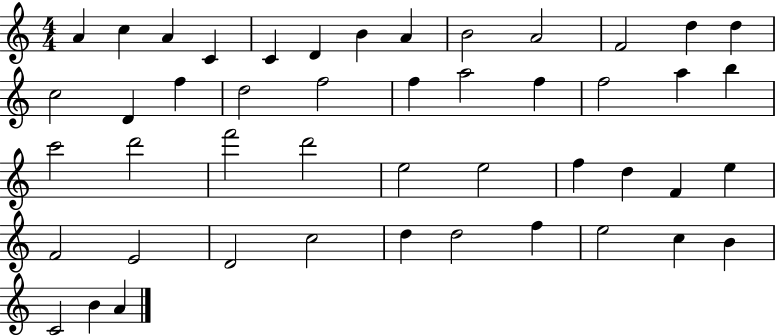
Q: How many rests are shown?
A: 0